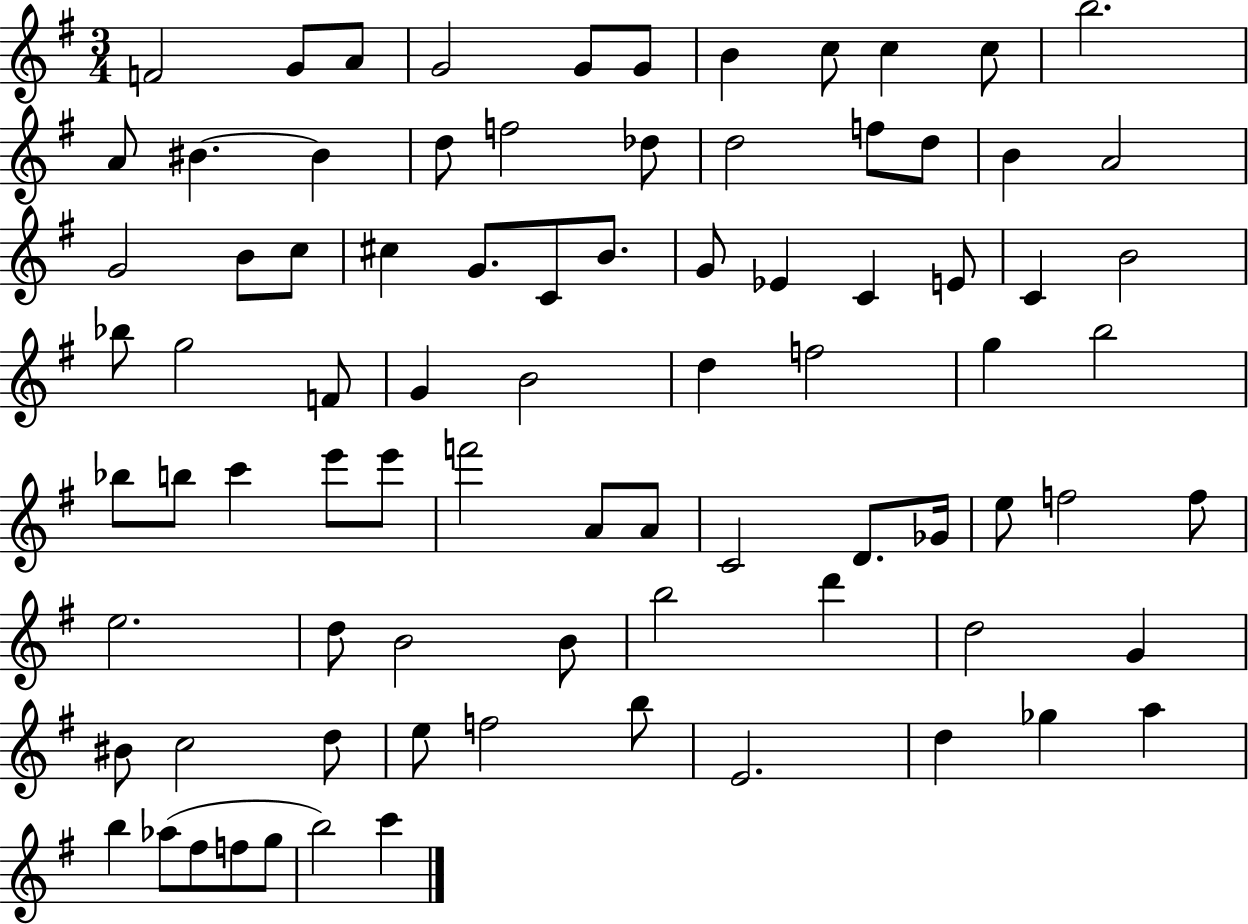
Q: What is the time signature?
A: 3/4